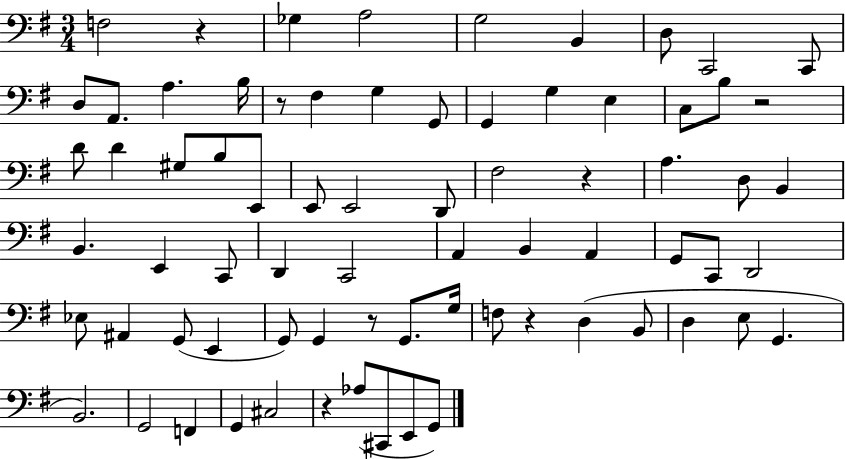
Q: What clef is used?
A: bass